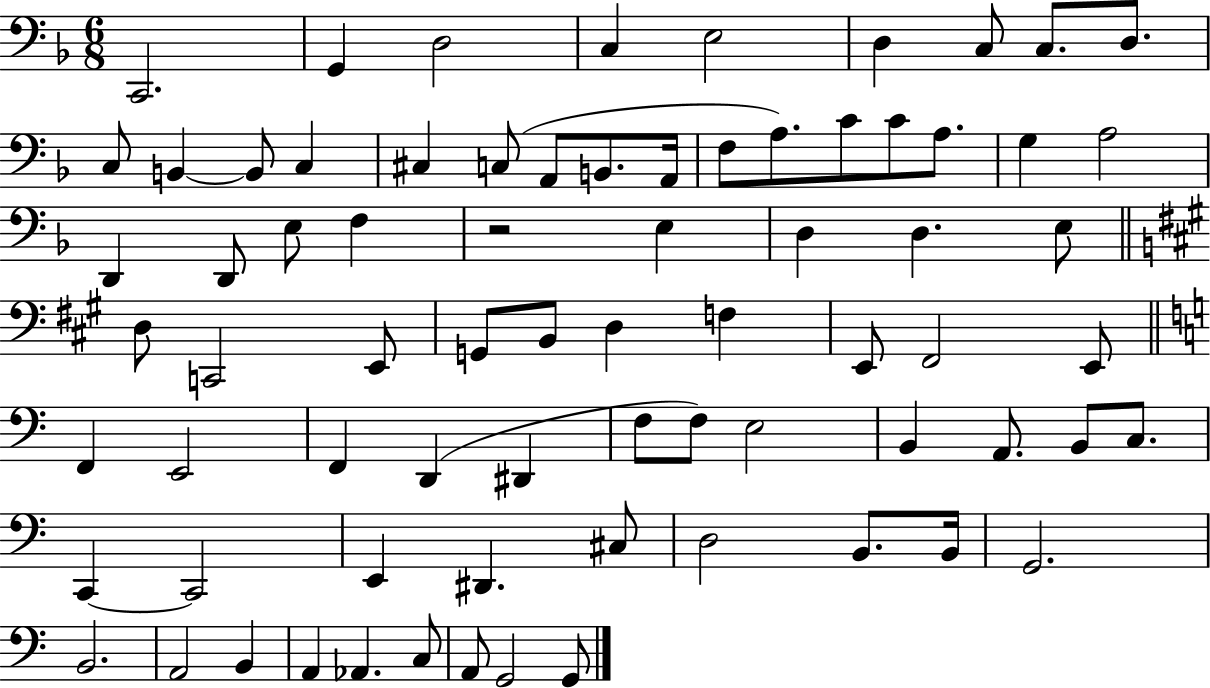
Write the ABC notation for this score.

X:1
T:
M:6/8
L:1/8
K:F clef=bass
C,,6 | G,,2 D,4 | C,2 E,4 | D,2 C, C,3/2 D,3/2 |
C, =B,,2- =B,, C,2 | ^C,2 (=C, A,, =B,,3/2 A,,/2 | F, A,3/2) C C A,3/2 | G,2 A,4 |
D,,2 D,, E, F,2 | z4 E,2 | D,2 D,3 E, ||
K:A clef=bass
D, =C,,4 E,, | =G,, B,, D,2 =F,2 | E,, F,,4 E,, ||
K:C clef=bass
F,,2 E,,4 | F,,2 (D,,2 ^D,,2 | F, F,) E,4 | B,,2 A,,3/2 B,, C,3/2 |
C,,2- C,,4 | E,,2 ^D,,3 ^C, | D,4 B,,3/2 B,,/2 | G,,6 |
B,,6 | A,,4 B,,2 | A,,2 _A,,3 C, | A,, G,,4 G,, |]